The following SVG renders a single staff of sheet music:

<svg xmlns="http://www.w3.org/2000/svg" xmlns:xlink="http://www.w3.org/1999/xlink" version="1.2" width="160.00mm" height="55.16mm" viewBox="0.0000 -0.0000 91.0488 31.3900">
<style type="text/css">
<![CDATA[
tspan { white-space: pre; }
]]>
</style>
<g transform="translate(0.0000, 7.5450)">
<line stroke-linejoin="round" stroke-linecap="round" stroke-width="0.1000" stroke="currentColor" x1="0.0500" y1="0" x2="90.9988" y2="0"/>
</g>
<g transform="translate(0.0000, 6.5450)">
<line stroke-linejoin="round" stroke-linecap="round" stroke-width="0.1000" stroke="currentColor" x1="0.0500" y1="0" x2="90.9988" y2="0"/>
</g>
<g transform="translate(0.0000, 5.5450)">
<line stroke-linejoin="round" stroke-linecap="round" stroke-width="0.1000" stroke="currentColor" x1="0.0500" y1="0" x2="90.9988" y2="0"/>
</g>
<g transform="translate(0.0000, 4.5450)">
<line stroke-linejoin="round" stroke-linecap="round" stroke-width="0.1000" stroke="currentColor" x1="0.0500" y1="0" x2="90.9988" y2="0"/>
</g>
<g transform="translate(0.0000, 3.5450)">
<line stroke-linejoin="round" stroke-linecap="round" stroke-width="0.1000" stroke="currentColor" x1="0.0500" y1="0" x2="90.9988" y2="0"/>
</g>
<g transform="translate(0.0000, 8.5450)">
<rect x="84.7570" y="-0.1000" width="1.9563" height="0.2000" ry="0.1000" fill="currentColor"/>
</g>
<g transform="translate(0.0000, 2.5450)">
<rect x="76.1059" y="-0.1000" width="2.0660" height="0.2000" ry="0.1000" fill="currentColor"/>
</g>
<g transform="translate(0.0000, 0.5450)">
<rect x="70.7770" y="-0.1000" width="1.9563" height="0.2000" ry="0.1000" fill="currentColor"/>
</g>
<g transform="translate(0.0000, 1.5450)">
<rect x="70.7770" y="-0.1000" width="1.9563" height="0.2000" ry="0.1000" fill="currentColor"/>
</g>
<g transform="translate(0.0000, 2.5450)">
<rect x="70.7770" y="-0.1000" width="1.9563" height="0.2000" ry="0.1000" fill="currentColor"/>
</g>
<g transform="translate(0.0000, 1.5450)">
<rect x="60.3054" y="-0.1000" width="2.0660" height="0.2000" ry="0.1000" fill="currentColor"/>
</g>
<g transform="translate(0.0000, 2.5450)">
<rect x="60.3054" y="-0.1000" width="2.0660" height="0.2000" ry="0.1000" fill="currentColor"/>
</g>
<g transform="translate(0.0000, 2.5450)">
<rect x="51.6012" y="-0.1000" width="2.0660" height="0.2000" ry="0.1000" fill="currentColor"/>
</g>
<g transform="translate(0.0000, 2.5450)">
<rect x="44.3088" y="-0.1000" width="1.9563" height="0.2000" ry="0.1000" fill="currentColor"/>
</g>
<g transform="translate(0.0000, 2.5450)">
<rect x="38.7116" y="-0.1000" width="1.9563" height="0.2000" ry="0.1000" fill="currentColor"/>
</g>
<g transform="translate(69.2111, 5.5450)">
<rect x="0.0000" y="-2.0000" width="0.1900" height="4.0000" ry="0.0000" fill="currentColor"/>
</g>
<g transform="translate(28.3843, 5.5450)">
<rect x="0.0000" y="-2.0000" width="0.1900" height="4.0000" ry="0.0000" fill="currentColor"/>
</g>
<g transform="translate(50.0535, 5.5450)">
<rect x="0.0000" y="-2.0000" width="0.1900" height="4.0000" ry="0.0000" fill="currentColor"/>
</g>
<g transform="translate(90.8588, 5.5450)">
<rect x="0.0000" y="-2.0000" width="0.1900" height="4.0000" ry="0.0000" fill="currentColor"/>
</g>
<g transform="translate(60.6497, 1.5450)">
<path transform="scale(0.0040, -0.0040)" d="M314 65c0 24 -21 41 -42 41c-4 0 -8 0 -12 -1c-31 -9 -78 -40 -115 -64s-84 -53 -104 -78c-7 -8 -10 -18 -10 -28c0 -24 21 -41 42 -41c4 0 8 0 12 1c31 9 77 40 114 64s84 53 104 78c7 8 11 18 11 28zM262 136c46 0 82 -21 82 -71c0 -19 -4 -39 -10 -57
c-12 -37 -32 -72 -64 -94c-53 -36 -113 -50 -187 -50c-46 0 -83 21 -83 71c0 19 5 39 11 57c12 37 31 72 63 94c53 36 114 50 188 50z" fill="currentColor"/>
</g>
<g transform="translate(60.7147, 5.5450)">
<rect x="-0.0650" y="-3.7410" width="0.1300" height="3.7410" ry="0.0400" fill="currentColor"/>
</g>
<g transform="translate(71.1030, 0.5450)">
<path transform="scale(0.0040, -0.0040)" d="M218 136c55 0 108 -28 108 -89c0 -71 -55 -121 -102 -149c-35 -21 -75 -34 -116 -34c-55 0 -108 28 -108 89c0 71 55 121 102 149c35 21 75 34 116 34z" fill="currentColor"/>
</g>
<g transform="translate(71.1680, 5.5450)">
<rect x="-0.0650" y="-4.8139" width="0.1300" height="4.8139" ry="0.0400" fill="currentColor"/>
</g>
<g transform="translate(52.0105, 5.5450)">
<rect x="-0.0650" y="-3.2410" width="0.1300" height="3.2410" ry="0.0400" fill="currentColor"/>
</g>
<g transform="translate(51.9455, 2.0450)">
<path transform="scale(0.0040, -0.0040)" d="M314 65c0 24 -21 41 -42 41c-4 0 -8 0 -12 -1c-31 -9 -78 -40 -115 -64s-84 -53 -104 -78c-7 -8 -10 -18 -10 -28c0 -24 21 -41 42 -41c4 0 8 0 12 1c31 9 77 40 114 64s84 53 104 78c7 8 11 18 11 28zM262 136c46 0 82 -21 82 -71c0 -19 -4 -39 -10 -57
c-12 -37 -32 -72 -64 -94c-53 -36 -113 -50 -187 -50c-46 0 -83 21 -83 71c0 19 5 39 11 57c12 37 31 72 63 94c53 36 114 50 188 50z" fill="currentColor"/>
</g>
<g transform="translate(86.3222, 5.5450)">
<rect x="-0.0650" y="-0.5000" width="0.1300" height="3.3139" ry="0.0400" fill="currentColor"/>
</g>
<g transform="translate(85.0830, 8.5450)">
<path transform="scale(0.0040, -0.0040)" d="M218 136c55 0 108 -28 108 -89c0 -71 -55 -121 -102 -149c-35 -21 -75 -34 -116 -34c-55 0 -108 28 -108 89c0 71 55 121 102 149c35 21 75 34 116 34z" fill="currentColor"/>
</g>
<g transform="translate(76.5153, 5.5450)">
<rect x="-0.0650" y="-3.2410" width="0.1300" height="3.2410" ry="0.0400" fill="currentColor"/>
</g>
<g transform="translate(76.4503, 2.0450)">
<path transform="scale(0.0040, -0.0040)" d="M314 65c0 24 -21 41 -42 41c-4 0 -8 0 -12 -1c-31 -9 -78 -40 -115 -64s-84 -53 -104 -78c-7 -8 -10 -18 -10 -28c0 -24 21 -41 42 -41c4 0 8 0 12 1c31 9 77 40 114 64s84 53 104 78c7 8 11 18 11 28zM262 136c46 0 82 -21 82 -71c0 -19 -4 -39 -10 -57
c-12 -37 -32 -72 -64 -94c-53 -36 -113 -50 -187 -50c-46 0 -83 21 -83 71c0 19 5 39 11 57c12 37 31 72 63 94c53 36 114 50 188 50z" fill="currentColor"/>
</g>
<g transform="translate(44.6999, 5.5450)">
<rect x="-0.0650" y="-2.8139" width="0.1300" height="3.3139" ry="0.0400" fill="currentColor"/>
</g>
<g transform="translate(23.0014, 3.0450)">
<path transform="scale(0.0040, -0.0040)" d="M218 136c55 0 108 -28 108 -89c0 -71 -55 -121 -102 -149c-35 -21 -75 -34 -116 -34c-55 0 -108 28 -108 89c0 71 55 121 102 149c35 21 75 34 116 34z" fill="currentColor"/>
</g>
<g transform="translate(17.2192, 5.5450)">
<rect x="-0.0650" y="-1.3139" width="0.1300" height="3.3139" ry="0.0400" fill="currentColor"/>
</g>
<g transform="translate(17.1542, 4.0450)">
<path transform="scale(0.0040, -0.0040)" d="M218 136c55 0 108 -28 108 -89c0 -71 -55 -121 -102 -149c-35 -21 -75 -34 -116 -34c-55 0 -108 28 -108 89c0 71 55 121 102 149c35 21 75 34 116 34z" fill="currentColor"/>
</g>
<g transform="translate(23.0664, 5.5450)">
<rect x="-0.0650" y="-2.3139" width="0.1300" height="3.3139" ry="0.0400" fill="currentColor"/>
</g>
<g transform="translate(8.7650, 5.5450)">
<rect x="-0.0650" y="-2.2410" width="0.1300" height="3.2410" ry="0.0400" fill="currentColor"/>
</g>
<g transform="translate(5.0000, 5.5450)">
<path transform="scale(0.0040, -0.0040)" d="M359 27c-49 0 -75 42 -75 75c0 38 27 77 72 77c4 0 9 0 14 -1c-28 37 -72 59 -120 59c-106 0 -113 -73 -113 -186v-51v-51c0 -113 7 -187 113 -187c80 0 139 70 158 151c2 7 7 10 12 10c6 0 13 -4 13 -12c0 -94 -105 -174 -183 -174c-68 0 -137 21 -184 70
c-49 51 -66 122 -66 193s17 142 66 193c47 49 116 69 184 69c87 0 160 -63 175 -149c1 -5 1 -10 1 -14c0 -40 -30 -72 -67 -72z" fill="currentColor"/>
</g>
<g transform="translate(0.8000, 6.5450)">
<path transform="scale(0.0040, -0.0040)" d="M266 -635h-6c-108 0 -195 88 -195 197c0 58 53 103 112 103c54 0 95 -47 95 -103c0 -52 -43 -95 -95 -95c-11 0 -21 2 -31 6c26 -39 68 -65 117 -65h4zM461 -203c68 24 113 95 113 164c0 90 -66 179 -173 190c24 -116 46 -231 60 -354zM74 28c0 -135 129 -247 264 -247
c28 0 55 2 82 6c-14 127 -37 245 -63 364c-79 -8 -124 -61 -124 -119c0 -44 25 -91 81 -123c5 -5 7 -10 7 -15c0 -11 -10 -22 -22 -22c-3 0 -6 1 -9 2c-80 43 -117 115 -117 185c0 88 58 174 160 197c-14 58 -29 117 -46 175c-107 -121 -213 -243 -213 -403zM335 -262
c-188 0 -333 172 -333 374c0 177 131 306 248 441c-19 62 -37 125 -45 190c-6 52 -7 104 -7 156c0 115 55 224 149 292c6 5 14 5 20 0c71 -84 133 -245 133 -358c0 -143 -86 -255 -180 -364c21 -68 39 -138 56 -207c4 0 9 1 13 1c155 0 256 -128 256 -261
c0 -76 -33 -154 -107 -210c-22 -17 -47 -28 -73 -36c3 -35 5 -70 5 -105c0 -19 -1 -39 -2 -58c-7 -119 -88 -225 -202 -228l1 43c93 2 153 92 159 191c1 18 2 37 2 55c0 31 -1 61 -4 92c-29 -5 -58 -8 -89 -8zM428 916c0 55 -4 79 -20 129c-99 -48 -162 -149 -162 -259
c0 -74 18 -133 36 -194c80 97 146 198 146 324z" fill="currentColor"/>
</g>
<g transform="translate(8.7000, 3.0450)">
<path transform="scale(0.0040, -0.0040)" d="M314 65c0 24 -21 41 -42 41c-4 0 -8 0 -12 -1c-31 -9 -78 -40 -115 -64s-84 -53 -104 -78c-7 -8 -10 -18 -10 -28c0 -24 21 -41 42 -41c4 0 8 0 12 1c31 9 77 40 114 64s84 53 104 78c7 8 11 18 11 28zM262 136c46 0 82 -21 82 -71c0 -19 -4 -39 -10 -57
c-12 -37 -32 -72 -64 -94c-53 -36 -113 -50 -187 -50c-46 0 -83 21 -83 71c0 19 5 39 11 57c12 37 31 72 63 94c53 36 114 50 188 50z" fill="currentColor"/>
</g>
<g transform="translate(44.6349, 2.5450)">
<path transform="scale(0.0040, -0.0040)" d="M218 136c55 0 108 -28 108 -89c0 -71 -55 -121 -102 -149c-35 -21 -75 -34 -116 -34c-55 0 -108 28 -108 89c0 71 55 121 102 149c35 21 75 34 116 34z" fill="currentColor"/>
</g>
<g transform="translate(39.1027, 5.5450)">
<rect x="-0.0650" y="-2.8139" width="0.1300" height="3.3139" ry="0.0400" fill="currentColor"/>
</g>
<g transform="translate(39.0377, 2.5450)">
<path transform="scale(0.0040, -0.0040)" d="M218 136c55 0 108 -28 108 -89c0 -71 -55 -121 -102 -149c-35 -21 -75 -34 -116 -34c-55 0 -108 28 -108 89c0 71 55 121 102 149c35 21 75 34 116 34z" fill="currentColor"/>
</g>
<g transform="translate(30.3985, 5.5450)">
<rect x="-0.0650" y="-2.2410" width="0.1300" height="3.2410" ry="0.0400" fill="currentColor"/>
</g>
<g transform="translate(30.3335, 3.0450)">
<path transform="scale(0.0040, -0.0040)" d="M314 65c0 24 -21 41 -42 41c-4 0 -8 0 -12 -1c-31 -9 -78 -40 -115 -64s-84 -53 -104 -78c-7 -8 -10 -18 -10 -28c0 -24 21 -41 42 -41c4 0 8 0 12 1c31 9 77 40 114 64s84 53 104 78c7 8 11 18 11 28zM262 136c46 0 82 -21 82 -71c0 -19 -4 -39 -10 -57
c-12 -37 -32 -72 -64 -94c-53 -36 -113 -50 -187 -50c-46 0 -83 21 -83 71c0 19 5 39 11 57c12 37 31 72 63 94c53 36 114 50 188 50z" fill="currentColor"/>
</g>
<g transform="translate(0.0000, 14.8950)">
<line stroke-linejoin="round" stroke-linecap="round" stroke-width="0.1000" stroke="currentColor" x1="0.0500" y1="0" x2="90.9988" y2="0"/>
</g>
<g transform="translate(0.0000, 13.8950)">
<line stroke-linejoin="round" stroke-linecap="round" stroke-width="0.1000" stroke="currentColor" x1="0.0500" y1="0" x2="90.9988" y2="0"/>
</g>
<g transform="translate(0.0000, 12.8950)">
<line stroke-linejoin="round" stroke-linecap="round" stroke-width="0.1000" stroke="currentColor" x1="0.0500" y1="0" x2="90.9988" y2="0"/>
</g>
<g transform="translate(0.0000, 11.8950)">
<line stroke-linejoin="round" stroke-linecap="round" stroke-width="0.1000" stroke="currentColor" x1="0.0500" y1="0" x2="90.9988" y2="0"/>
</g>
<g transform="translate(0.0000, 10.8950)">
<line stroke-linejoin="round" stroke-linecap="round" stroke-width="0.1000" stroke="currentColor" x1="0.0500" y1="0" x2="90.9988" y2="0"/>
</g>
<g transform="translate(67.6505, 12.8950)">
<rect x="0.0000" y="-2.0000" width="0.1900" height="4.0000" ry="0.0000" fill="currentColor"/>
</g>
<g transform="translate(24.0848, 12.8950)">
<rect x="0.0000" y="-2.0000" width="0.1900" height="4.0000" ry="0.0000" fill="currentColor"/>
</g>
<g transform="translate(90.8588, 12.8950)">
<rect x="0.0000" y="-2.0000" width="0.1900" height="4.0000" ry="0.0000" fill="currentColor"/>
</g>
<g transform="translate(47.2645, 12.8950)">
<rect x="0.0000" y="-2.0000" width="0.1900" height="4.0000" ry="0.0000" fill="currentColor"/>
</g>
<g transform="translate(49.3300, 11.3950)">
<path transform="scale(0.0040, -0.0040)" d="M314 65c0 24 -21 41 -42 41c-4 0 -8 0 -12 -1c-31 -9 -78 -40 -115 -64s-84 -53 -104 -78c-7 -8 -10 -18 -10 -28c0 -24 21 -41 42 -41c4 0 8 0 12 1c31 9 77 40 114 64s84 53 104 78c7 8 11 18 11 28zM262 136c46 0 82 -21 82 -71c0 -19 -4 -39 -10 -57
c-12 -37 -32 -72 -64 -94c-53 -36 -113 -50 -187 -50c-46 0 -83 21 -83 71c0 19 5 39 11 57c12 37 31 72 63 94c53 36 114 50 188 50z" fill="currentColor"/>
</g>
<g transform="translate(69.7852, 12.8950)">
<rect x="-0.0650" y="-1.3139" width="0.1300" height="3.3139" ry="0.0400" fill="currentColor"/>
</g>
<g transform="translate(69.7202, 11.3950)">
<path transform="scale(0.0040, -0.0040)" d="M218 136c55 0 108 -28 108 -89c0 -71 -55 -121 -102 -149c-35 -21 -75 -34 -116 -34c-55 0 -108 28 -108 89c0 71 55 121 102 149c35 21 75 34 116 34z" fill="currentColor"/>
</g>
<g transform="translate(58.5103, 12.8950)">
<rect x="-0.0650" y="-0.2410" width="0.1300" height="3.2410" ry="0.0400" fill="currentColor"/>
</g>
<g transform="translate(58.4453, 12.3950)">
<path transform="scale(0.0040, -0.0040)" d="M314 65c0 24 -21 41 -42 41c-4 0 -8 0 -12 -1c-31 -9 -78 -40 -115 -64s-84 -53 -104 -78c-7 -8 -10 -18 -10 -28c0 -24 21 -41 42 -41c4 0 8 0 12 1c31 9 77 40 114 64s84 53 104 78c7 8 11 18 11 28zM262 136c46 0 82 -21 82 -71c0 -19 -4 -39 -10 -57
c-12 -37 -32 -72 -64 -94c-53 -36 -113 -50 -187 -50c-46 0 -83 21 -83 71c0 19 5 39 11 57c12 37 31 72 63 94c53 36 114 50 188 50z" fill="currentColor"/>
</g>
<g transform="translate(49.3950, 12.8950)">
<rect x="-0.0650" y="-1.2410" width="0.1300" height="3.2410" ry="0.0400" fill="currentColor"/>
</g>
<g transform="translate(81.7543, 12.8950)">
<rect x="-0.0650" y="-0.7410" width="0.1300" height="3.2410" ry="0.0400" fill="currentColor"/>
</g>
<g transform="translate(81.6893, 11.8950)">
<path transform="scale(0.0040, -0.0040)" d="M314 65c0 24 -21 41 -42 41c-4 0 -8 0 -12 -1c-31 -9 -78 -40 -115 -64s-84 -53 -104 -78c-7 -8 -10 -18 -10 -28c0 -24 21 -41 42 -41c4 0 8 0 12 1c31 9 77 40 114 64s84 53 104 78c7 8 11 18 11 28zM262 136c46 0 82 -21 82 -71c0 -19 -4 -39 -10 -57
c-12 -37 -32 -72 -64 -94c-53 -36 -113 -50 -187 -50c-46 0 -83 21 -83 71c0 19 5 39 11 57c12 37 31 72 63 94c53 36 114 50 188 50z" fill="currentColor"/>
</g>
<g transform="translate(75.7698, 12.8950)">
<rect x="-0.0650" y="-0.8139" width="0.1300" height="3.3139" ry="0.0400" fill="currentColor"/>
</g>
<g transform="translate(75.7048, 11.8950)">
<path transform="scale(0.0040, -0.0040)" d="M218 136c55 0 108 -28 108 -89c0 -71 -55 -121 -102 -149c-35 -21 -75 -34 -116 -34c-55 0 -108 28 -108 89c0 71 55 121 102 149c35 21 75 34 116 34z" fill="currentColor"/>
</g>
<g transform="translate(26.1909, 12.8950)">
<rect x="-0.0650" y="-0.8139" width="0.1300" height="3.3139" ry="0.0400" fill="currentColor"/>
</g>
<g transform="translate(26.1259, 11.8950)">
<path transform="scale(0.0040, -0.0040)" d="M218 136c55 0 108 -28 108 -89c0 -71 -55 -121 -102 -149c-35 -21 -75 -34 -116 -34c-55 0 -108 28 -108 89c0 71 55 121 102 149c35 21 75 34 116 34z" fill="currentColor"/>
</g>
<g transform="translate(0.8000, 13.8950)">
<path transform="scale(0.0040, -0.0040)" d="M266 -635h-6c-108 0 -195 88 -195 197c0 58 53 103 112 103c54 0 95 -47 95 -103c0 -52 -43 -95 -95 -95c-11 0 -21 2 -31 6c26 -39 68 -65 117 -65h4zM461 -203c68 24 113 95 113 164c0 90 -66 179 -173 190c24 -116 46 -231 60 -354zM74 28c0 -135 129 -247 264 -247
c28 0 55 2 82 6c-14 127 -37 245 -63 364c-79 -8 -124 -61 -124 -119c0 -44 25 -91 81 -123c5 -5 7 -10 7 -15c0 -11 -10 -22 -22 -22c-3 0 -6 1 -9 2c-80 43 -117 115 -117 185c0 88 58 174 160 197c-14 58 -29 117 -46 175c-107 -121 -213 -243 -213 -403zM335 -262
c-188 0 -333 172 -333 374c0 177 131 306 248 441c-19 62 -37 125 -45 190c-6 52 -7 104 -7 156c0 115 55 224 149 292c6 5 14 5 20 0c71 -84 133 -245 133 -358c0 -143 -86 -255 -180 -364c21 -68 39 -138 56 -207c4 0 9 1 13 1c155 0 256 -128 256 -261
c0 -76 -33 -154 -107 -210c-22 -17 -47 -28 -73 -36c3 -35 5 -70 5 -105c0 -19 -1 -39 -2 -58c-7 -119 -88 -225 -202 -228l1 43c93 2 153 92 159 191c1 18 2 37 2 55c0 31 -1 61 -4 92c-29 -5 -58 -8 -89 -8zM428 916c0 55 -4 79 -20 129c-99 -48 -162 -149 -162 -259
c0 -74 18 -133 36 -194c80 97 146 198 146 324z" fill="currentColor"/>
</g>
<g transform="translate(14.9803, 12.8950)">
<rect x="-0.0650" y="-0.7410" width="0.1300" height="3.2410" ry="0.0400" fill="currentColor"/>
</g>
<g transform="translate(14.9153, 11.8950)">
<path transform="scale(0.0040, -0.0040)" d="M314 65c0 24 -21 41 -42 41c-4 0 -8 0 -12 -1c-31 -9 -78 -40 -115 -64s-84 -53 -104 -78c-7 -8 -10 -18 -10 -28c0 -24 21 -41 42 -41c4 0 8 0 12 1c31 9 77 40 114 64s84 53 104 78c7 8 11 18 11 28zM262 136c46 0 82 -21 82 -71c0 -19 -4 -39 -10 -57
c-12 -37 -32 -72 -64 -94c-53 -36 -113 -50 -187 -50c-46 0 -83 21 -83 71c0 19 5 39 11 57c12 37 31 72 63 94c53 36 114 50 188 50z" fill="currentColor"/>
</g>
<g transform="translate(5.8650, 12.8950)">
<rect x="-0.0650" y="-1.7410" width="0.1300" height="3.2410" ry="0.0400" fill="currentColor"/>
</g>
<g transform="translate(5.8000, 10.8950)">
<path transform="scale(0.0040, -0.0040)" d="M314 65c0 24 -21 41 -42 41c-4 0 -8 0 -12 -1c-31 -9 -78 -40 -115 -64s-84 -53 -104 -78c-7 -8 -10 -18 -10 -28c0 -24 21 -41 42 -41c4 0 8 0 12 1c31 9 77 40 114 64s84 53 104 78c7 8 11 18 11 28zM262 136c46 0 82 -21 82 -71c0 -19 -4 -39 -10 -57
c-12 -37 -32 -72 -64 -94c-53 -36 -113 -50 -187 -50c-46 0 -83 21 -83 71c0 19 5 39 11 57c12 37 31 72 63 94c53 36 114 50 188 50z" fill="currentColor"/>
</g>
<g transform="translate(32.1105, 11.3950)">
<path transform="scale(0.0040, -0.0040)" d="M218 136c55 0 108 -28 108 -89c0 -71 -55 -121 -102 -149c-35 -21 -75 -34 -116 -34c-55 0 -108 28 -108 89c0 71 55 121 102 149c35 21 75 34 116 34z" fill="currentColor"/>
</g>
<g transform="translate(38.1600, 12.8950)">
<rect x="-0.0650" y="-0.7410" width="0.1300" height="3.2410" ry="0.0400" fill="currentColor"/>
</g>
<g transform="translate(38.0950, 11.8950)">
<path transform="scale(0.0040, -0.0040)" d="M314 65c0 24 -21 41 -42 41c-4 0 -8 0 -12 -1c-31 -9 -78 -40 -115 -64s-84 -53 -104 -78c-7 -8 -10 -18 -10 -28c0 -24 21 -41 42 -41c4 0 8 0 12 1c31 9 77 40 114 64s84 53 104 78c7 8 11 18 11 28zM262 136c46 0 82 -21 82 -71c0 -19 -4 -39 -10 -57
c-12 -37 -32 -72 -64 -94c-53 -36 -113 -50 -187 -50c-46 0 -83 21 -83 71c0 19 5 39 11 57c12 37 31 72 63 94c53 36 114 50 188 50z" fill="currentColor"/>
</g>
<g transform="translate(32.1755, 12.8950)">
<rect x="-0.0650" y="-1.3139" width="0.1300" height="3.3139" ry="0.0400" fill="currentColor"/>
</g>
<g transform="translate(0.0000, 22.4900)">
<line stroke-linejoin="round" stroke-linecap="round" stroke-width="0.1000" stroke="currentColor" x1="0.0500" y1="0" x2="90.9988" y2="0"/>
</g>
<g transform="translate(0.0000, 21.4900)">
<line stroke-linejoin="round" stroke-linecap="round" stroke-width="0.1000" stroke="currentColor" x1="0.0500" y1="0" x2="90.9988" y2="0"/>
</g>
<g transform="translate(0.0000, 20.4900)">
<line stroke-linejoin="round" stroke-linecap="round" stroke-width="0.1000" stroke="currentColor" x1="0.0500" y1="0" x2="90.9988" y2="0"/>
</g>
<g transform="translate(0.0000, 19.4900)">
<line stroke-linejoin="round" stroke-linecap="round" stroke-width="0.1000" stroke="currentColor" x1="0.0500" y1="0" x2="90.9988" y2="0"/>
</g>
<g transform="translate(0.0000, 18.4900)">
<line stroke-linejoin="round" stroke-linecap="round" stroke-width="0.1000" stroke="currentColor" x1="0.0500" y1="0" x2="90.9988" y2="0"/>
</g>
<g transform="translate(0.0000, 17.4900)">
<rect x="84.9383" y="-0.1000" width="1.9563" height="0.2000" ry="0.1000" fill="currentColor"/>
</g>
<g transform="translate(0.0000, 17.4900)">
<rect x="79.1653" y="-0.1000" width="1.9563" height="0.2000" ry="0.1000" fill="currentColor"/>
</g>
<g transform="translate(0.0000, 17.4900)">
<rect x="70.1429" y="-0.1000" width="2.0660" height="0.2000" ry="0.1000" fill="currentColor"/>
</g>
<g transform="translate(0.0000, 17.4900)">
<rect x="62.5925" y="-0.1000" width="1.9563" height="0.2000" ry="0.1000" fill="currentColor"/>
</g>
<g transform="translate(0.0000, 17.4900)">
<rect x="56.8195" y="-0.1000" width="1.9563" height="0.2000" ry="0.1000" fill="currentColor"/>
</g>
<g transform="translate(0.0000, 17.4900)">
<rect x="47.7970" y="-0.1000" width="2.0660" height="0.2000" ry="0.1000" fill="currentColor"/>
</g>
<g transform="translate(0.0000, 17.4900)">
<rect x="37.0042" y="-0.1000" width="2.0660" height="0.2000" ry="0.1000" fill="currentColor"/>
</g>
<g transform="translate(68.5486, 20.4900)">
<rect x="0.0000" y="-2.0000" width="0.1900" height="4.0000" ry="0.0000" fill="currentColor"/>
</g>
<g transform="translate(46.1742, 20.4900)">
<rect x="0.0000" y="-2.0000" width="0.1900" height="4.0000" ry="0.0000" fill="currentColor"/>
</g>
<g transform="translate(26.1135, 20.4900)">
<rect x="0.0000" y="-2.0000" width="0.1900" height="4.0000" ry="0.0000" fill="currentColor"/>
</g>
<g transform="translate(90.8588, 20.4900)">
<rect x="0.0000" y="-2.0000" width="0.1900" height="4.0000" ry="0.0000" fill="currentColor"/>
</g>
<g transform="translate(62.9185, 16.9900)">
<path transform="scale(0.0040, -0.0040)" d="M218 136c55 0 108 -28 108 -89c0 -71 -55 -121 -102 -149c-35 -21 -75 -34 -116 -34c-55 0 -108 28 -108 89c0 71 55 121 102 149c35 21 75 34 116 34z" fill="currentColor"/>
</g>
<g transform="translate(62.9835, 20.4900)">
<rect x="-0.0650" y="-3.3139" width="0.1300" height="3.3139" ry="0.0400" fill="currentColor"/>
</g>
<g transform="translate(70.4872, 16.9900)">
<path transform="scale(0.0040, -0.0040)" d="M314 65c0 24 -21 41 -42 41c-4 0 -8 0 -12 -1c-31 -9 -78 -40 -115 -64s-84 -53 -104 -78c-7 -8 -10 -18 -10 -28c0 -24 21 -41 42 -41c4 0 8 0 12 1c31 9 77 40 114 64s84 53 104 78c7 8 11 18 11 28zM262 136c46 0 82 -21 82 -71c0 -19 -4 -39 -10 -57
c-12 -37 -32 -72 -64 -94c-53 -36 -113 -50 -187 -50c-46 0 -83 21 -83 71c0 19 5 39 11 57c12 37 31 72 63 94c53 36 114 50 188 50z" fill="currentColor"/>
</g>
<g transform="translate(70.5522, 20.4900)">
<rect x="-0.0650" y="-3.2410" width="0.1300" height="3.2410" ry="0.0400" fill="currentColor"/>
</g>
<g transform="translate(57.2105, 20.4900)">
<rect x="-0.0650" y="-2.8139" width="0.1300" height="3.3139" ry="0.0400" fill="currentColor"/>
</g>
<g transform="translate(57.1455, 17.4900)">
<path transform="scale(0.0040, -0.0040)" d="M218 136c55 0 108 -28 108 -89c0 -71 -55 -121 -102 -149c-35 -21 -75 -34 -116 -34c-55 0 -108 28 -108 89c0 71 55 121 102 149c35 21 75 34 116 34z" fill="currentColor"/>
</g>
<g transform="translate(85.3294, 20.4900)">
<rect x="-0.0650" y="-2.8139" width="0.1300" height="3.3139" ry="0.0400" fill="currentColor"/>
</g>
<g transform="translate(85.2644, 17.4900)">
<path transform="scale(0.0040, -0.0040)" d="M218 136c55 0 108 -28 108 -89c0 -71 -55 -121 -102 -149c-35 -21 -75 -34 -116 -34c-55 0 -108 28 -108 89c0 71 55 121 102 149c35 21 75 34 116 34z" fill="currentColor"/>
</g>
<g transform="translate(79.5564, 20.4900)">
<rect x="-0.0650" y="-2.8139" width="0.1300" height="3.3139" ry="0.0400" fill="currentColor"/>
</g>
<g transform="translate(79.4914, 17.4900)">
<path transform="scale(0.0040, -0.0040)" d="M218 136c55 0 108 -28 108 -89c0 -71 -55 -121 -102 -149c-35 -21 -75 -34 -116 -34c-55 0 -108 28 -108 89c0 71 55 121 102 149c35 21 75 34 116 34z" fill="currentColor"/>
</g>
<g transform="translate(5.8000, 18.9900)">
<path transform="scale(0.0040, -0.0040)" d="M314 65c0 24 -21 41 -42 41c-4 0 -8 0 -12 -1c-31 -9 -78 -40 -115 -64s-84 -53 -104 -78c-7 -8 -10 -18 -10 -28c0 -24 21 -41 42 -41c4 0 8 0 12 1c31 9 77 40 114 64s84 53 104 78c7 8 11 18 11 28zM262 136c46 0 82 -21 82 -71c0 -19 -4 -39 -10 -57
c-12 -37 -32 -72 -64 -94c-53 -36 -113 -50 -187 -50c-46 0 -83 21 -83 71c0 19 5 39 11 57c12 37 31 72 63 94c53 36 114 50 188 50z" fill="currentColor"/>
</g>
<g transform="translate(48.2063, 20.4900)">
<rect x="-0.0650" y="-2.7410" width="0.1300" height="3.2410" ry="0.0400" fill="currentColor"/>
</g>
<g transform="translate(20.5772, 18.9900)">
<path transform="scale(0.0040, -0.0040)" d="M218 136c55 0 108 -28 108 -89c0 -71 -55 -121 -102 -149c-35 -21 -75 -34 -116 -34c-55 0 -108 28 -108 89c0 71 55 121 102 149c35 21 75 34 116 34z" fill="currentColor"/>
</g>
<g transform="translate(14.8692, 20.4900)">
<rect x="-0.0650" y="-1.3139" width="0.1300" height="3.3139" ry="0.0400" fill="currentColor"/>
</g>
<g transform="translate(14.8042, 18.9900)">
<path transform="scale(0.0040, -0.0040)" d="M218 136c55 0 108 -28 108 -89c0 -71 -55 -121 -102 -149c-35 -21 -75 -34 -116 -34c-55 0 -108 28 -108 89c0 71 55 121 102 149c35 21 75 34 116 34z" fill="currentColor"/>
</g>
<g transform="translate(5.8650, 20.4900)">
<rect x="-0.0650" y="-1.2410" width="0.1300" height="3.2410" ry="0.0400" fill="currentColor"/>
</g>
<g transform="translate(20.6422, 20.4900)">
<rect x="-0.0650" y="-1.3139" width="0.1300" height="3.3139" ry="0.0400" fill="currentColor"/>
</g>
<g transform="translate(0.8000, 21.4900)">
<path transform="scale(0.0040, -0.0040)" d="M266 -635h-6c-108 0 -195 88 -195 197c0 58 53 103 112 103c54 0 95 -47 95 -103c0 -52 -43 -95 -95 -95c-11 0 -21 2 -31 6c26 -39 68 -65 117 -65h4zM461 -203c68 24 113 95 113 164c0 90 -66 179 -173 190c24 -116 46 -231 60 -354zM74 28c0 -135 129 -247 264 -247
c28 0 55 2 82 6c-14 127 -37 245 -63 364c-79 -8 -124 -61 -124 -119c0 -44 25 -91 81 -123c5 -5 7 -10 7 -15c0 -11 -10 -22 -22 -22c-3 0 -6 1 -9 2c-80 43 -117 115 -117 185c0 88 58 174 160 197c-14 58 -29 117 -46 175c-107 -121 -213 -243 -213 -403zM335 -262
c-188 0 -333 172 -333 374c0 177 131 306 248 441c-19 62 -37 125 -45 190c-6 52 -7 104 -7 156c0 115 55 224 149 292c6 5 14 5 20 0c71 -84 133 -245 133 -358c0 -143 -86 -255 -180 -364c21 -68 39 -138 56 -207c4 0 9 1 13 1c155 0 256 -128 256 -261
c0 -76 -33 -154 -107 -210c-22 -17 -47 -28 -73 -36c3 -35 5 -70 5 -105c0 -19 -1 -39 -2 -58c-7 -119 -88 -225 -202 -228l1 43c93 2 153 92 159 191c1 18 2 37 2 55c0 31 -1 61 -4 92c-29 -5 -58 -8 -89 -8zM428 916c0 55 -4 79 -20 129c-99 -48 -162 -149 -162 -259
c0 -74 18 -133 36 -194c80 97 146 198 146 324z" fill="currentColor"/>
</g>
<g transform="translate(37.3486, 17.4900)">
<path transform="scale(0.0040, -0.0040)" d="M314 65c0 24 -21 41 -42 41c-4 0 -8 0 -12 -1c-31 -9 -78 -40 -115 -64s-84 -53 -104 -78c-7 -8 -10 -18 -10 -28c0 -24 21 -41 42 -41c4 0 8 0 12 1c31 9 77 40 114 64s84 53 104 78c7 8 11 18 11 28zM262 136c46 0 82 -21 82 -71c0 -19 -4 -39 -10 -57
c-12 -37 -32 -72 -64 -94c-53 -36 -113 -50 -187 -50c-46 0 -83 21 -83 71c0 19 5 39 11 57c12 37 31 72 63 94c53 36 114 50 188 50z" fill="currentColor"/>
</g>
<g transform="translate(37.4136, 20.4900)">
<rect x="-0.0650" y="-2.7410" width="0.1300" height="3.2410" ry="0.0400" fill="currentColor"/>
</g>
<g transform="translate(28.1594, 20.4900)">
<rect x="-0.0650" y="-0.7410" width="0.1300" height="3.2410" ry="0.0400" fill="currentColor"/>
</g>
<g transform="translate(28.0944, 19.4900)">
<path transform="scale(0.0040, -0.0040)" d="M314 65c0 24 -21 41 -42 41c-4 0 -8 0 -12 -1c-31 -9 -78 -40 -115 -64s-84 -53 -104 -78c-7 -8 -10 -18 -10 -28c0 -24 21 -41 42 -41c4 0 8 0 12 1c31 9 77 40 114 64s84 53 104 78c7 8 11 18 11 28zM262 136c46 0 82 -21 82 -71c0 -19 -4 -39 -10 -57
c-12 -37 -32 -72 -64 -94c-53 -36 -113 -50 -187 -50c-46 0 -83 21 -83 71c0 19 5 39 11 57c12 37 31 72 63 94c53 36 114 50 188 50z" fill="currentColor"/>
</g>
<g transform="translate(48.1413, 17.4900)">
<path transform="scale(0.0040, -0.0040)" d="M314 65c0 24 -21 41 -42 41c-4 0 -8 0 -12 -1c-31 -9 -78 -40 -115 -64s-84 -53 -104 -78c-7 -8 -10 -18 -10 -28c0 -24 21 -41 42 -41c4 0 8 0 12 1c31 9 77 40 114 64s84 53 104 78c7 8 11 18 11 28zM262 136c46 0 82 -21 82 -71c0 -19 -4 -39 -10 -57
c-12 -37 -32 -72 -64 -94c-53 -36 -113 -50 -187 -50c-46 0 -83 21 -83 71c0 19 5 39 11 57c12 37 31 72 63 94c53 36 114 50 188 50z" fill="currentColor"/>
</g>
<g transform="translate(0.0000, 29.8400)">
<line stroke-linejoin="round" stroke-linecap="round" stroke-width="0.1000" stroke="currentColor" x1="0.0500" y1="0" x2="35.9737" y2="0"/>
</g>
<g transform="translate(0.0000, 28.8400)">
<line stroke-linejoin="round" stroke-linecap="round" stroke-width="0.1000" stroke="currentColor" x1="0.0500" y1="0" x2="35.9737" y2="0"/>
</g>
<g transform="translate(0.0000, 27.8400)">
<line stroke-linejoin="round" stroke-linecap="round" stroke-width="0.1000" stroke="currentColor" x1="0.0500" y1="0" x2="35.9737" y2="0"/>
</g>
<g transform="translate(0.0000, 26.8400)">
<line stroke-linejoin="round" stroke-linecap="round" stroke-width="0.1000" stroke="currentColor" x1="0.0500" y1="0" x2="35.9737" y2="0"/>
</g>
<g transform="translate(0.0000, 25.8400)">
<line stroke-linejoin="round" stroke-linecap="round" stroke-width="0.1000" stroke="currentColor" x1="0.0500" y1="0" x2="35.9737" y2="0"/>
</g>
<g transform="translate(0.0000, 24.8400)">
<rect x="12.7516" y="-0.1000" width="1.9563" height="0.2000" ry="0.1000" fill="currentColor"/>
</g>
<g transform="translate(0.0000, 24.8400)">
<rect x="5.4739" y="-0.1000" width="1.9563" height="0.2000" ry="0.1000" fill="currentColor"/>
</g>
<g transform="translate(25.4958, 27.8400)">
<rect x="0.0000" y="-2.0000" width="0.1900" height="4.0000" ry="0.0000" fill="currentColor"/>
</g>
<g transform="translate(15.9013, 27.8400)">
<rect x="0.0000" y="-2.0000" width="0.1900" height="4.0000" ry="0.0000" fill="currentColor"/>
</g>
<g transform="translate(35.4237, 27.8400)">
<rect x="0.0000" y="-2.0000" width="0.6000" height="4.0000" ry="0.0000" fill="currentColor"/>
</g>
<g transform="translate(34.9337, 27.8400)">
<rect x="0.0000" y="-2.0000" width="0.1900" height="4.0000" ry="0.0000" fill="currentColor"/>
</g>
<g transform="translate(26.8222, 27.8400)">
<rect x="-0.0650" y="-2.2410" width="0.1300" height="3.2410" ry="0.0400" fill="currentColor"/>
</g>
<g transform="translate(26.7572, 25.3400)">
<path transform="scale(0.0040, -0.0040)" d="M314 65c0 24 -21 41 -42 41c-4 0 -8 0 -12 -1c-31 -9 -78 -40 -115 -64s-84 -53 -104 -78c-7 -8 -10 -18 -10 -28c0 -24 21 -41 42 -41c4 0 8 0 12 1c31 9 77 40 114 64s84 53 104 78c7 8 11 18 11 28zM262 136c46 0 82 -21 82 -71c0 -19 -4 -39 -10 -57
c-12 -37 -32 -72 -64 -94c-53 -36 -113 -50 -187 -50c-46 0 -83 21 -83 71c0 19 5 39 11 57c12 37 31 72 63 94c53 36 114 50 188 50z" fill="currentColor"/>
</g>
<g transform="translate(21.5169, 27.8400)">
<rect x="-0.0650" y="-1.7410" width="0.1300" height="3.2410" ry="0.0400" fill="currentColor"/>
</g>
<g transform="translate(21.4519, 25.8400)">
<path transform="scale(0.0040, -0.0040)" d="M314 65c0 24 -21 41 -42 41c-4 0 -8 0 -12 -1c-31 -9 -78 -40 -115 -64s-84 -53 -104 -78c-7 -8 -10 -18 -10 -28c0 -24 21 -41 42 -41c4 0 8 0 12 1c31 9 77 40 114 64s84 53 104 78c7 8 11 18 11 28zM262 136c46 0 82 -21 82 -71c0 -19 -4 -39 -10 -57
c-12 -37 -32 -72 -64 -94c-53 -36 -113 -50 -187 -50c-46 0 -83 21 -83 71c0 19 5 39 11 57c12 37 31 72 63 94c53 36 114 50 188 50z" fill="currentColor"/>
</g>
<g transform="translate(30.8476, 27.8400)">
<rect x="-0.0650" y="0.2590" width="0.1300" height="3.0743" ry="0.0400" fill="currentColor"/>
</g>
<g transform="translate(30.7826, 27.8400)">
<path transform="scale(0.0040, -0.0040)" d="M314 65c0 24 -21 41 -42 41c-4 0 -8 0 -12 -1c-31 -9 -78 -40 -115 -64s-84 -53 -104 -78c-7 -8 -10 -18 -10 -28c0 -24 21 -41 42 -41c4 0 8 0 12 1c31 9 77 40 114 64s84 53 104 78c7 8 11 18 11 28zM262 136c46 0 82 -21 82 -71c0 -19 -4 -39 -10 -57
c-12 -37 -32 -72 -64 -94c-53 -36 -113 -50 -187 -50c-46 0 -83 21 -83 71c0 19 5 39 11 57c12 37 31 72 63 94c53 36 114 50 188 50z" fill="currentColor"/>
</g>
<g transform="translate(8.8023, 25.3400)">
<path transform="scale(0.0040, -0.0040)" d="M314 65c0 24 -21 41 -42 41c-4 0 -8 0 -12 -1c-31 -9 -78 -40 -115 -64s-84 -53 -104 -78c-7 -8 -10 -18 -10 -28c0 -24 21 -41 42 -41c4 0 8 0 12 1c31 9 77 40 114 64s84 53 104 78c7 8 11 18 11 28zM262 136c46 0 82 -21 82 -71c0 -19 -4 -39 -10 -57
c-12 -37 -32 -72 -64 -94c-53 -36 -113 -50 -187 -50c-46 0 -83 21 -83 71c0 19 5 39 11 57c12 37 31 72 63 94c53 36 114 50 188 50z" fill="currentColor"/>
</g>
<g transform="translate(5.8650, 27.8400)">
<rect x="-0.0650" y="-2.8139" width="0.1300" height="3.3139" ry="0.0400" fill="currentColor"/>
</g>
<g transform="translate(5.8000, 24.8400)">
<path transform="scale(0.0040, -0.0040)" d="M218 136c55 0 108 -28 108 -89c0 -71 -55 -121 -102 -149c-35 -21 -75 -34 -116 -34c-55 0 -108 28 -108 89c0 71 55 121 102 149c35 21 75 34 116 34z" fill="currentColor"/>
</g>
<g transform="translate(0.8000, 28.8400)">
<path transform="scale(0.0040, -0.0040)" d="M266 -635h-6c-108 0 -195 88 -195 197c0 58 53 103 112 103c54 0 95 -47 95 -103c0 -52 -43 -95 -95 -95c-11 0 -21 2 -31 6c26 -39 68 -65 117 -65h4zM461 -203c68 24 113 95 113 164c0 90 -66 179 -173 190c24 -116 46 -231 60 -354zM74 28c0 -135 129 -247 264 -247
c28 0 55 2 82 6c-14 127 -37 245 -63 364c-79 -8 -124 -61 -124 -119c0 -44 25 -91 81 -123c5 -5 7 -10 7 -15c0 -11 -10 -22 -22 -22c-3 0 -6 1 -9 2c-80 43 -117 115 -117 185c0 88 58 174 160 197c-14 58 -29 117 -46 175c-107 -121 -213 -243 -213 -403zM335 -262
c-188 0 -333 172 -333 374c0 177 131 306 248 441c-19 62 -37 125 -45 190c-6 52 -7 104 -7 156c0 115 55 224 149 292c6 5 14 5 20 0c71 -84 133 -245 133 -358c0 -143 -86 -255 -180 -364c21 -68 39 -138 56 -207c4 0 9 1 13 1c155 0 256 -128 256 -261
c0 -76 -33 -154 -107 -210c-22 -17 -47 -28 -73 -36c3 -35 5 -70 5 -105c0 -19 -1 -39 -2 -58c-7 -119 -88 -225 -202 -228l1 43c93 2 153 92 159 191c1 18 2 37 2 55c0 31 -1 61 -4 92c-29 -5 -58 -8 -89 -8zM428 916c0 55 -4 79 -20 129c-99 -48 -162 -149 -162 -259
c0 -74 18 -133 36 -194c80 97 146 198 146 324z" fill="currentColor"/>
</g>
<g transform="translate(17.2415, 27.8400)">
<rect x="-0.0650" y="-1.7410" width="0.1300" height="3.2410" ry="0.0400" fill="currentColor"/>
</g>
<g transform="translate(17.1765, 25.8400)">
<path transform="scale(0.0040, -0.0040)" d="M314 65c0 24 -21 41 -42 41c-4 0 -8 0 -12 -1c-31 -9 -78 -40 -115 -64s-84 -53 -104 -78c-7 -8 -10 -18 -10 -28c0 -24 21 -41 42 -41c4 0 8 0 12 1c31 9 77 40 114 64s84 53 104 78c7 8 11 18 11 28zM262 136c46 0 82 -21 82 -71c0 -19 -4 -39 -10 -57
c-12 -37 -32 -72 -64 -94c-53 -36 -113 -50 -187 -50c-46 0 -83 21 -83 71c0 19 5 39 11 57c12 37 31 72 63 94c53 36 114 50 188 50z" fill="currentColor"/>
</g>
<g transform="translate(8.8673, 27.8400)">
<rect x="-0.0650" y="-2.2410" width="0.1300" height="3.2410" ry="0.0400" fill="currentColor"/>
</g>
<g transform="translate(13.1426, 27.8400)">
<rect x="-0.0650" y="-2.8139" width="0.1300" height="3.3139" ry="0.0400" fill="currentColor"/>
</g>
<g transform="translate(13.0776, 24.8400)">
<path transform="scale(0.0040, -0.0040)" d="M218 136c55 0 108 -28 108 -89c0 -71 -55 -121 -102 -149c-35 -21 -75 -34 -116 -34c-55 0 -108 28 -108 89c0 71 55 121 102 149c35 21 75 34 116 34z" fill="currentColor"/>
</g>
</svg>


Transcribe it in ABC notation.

X:1
T:
M:C
L:1/8
K:C
g4 e2 g2 | g4 a2 a2 | b4 c'4 | e'2 b4 C2 |
f4 d4 | d2 e2 d4 | e4 c4 | e2 d2 d4 |
e4 e2 e2 | d4 a4 | a4 a2 b2 | b4 a2 a2 |
a2 g4 a2 | f4 f4 | g4 B4 |]